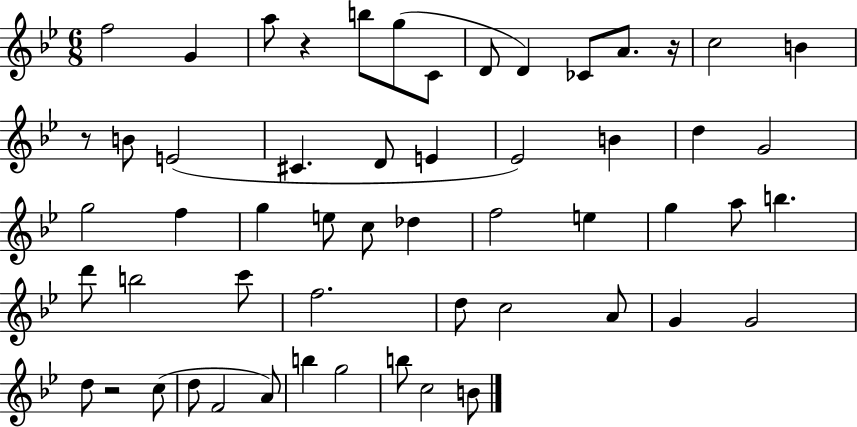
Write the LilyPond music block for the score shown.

{
  \clef treble
  \numericTimeSignature
  \time 6/8
  \key bes \major
  f''2 g'4 | a''8 r4 b''8 g''8( c'8 | d'8 d'4) ces'8 a'8. r16 | c''2 b'4 | \break r8 b'8 e'2( | cis'4. d'8 e'4 | ees'2) b'4 | d''4 g'2 | \break g''2 f''4 | g''4 e''8 c''8 des''4 | f''2 e''4 | g''4 a''8 b''4. | \break d'''8 b''2 c'''8 | f''2. | d''8 c''2 a'8 | g'4 g'2 | \break d''8 r2 c''8( | d''8 f'2 a'8) | b''4 g''2 | b''8 c''2 b'8 | \break \bar "|."
}